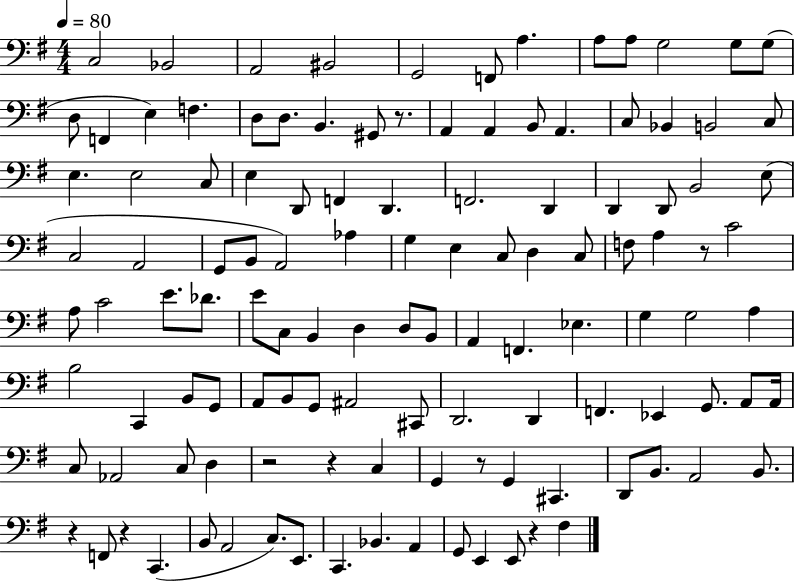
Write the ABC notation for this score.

X:1
T:
M:4/4
L:1/8
Q:1/4=80
K:G clef=bass
C,4 _B,,4 | A,,4 ^B,,4 | G,,4 =F,, A,3 | A, A, G,4 G, (G, |
D, =F,,2 E,2) =F,3 | D, D,3/2 B,,3 ^G,, z3/2 | A,,2 A,,2 B,, A,,3 | C, _B,,2 =B,,4 C, |
E,3 E,4 C, | E,2 D,, =F,,2 D,,3 | =F,,6 D,,2 | D,,2 D,, B,,4 (E, |
C,4 A,,4 | G,, B,, A,,4) _A,2 | G,2 E,2 C, D,2 C, | =F, A,2 z C4 |
A, C4 E3/2 _D3/2 | E C, B,,2 D,2 D, B,, | A,,2 =F,,3 _E,3 | G,2 G,4 A,2 |
B,4 C,,2 B,, G,, | A,, B,, G,, ^A,,4 ^C,, | D,,6 D,,2 | =F,,3 _E,,2 G,,3/2 A,, A,,/2 |
C, _A,,4 C, D,2 | z4 z2 C,2 | G,,2 z G,,2 ^C,,3 | D,, B,,3/2 A,,4 B,,3/2 |
z2 =F,, z2 (C,,3 | B,, A,,4 C,3/2) E,,3/2 | C,,3 _B,,3 A,,2 | G,, E,,2 E,, z2 F,2 |]